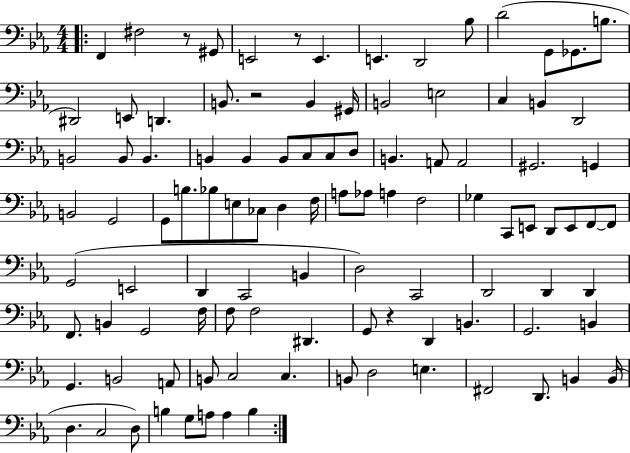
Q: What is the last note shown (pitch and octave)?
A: B3